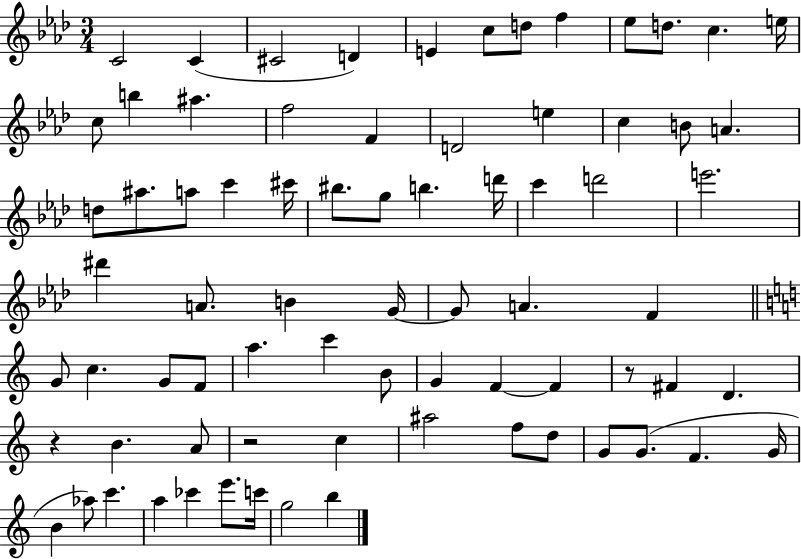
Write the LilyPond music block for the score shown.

{
  \clef treble
  \numericTimeSignature
  \time 3/4
  \key aes \major
  c'2 c'4( | cis'2 d'4) | e'4 c''8 d''8 f''4 | ees''8 d''8. c''4. e''16 | \break c''8 b''4 ais''4. | f''2 f'4 | d'2 e''4 | c''4 b'8 a'4. | \break d''8 ais''8. a''8 c'''4 cis'''16 | bis''8. g''8 b''4. d'''16 | c'''4 d'''2 | e'''2. | \break dis'''4 a'8. b'4 g'16~ | g'8 a'4. f'4 | \bar "||" \break \key a \minor g'8 c''4. g'8 f'8 | a''4. c'''4 b'8 | g'4 f'4~ f'4 | r8 fis'4 d'4. | \break r4 b'4. a'8 | r2 c''4 | ais''2 f''8 d''8 | g'8 g'8.( f'4. g'16 | \break b'4 aes''8) c'''4. | a''4 ces'''4 e'''8. c'''16 | g''2 b''4 | \bar "|."
}